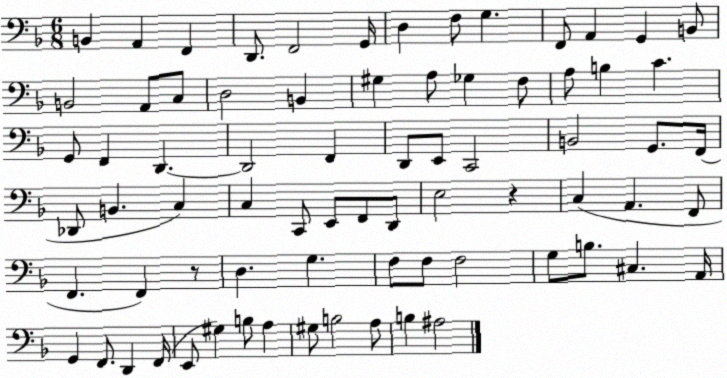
X:1
T:
M:6/8
L:1/8
K:F clef=bass
=B,,2 A,,2 F,,2 | D,,3/2 F,,4 G,,/2 | D,2 F, G,3 | F,, A,,2 G,,2 =B,, |
=B,,4 A,, C, | D,4 =B,,2 | ^G,2 A, _G,2 F, | A, =B,2 C3 |
G,, F,,2 D,,3- | D,,4 F,,2 | D,, E,, C,,4 | =B,,4 G,,3/2 (F,,/2 |
_D,, =B,,3 C,2) | C,2 C,, E,, F,, D,, | E,4 z2 | (C,2 A,,3 F,, |
F,,3 F,,2) z | D,3 G,3 | F, F, F,4 | G, =B,3/2 ^C,3 A,,/2 |
G,,2 F,,3/2 D,,2 (F,,/2 | E,, ^G,2) =B, A,2 | ^G, =B,4 A, | =B,2 ^A,4 |]